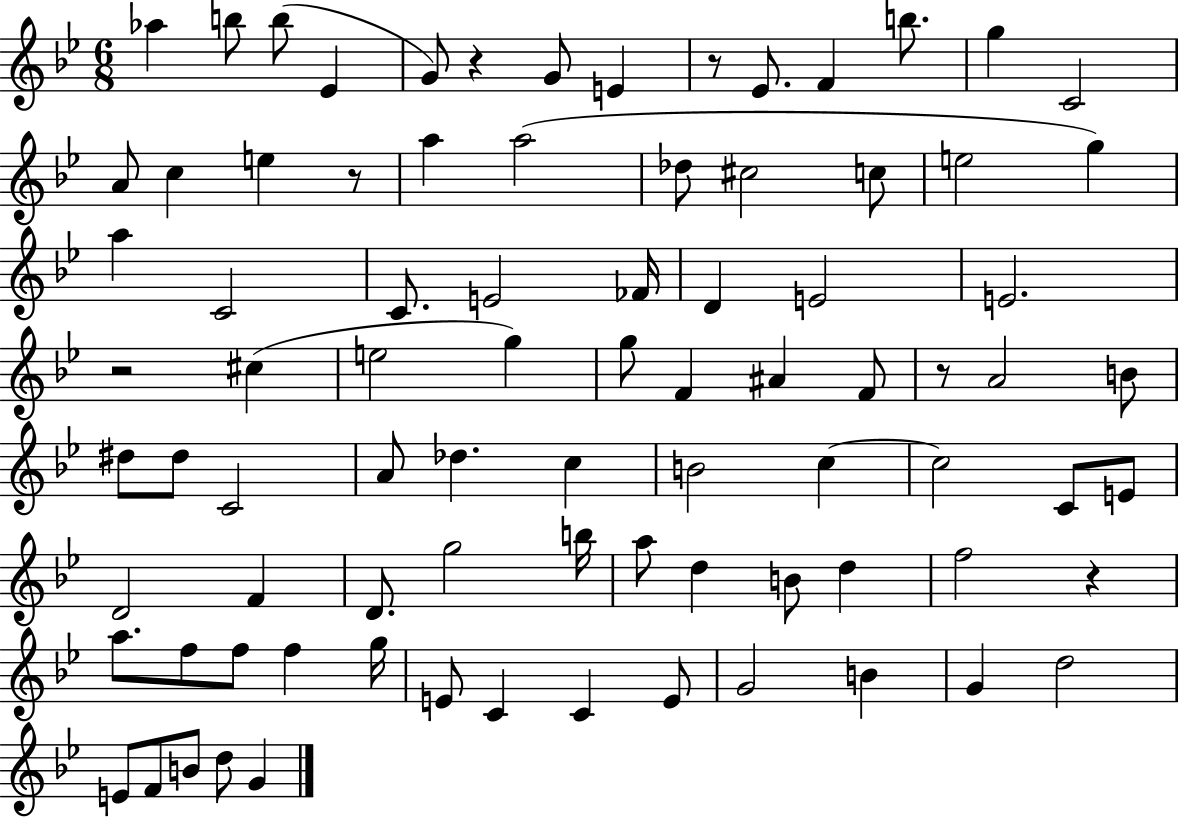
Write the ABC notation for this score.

X:1
T:
M:6/8
L:1/8
K:Bb
_a2 =b (=b E2 | G) z2 G =E2 | z E3/2 F2 =b3/2 | g2 C4 |
A c2 =e2 z | a2 (a4 | _d ^c4 =c | =e4 g2) |
a2 C4 | C3/2 =E4 _F/2 | D2 =E4 | =E6 |
z4 (^c2 | =e4 g2) | g F2 ^A2 F | z A4 =B |
^d ^d C4 | A _d3 c2 | =B4 c2- | c4 C =E |
D4 F2 | D3/2 g4 =b/2 | a d2 =B d2 | f4 z2 |
a3/2 f f f2 g/2 | =E C2 C2 =E | G4 =B2 | G2 d4 |
=E F =B d G2 |]